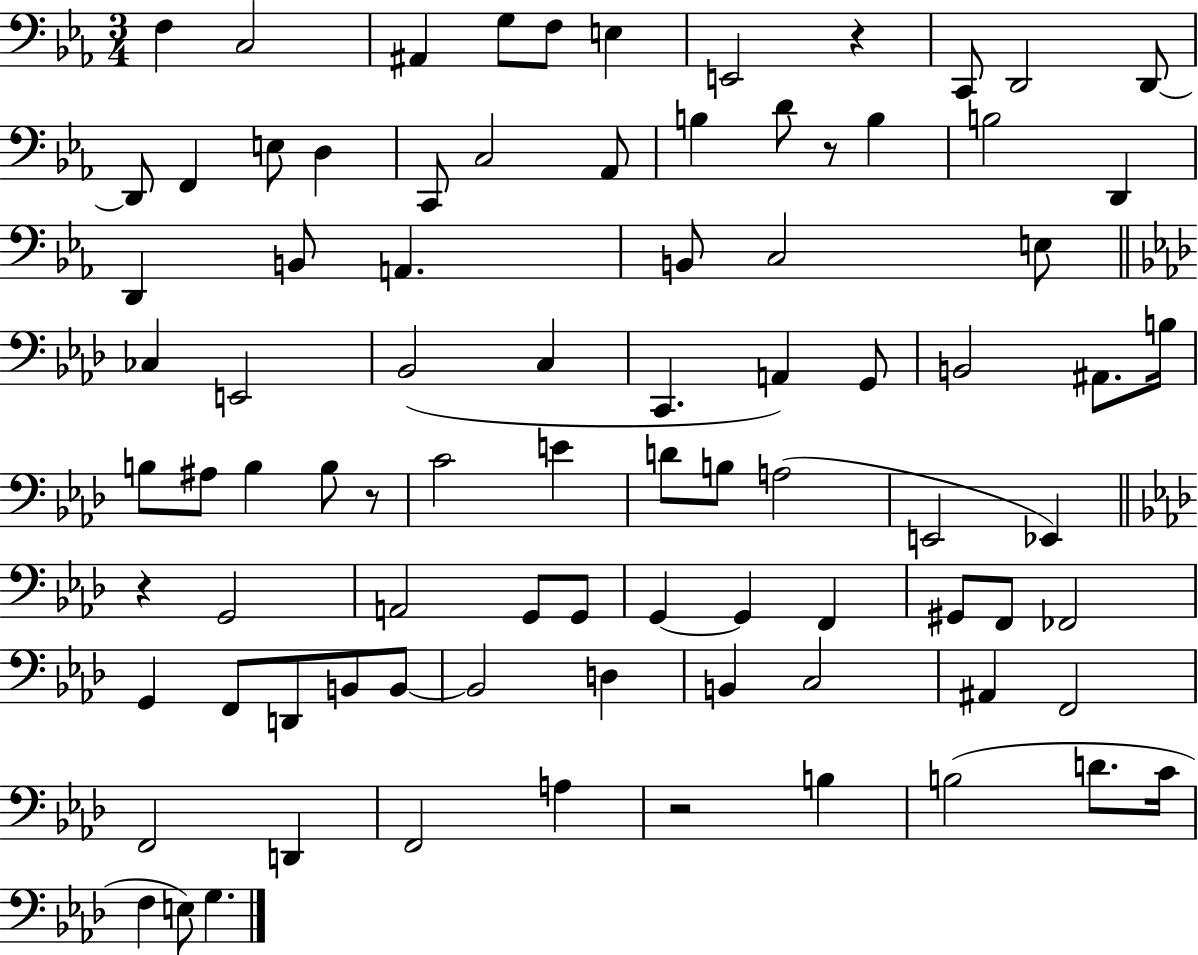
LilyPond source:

{
  \clef bass
  \numericTimeSignature
  \time 3/4
  \key ees \major
  f4 c2 | ais,4 g8 f8 e4 | e,2 r4 | c,8 d,2 d,8~ | \break d,8 f,4 e8 d4 | c,8 c2 aes,8 | b4 d'8 r8 b4 | b2 d,4 | \break d,4 b,8 a,4. | b,8 c2 e8 | \bar "||" \break \key aes \major ces4 e,2 | bes,2( c4 | c,4. a,4) g,8 | b,2 ais,8. b16 | \break b8 ais8 b4 b8 r8 | c'2 e'4 | d'8 b8 a2( | e,2 ees,4) | \break \bar "||" \break \key aes \major r4 g,2 | a,2 g,8 g,8 | g,4~ g,4 f,4 | gis,8 f,8 fes,2 | \break g,4 f,8 d,8 b,8 b,8~ | b,2 d4 | b,4 c2 | ais,4 f,2 | \break f,2 d,4 | f,2 a4 | r2 b4 | b2( d'8. c'16 | \break f4 e8) g4. | \bar "|."
}